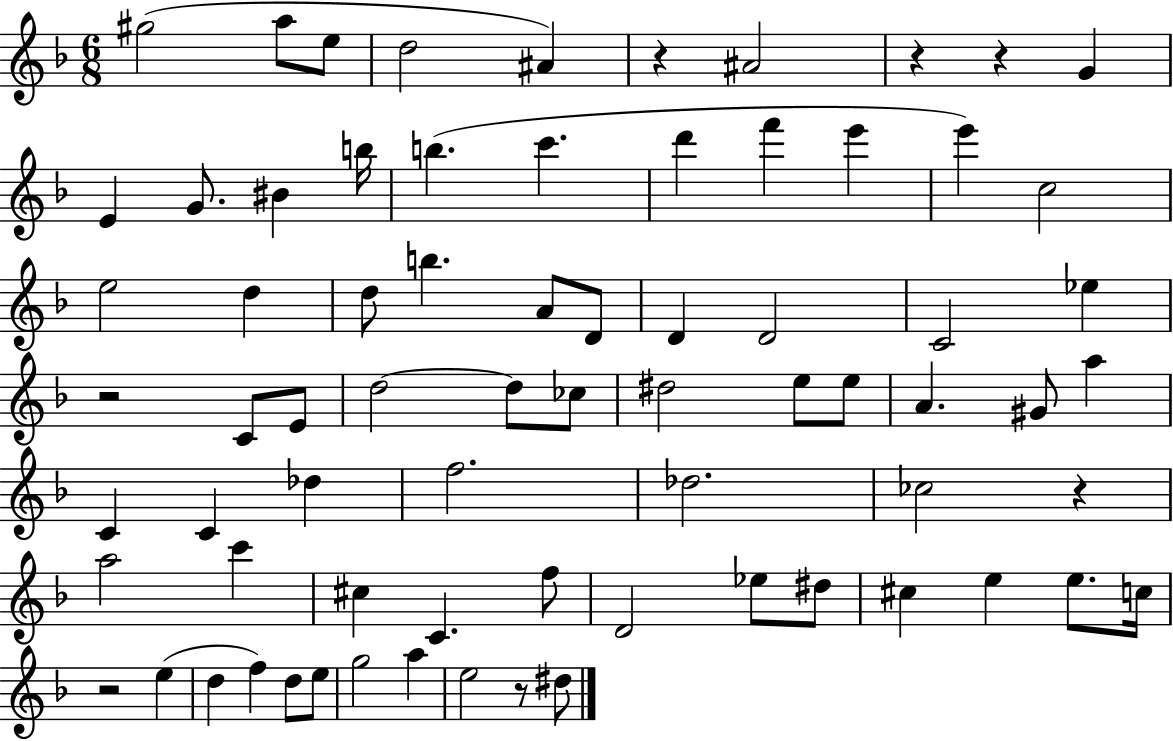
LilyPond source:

{
  \clef treble
  \numericTimeSignature
  \time 6/8
  \key f \major
  gis''2( a''8 e''8 | d''2 ais'4) | r4 ais'2 | r4 r4 g'4 | \break e'4 g'8. bis'4 b''16 | b''4.( c'''4. | d'''4 f'''4 e'''4 | e'''4) c''2 | \break e''2 d''4 | d''8 b''4. a'8 d'8 | d'4 d'2 | c'2 ees''4 | \break r2 c'8 e'8 | d''2~ d''8 ces''8 | dis''2 e''8 e''8 | a'4. gis'8 a''4 | \break c'4 c'4 des''4 | f''2. | des''2. | ces''2 r4 | \break a''2 c'''4 | cis''4 c'4. f''8 | d'2 ees''8 dis''8 | cis''4 e''4 e''8. c''16 | \break r2 e''4( | d''4 f''4) d''8 e''8 | g''2 a''4 | e''2 r8 dis''8 | \break \bar "|."
}